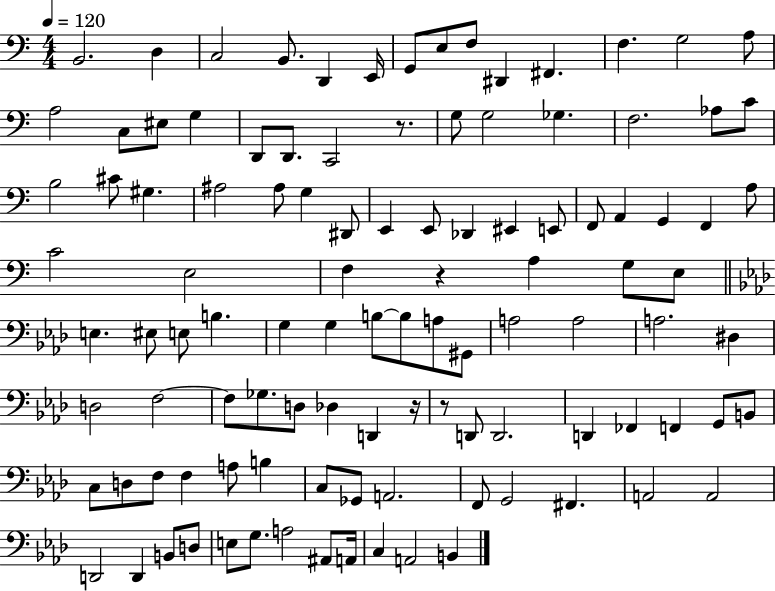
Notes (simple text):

B2/h. D3/q C3/h B2/e. D2/q E2/s G2/e E3/e F3/e D#2/q F#2/q. F3/q. G3/h A3/e A3/h C3/e E#3/e G3/q D2/e D2/e. C2/h R/e. G3/e G3/h Gb3/q. F3/h. Ab3/e C4/e B3/h C#4/e G#3/q. A#3/h A#3/e G3/q D#2/e E2/q E2/e Db2/q E#2/q E2/e F2/e A2/q G2/q F2/q A3/e C4/h E3/h F3/q R/q A3/q G3/e E3/e E3/q. E#3/e E3/e B3/q. G3/q G3/q B3/e B3/e A3/e G#2/e A3/h A3/h A3/h. D#3/q D3/h F3/h F3/e Gb3/e. D3/e Db3/q D2/q R/s R/e D2/e D2/h. D2/q Fb2/q F2/q G2/e B2/e C3/e D3/e F3/e F3/q A3/e B3/q C3/e Gb2/e A2/h. F2/e G2/h F#2/q. A2/h A2/h D2/h D2/q B2/e D3/e E3/e G3/e. A3/h A#2/e A2/s C3/q A2/h B2/q